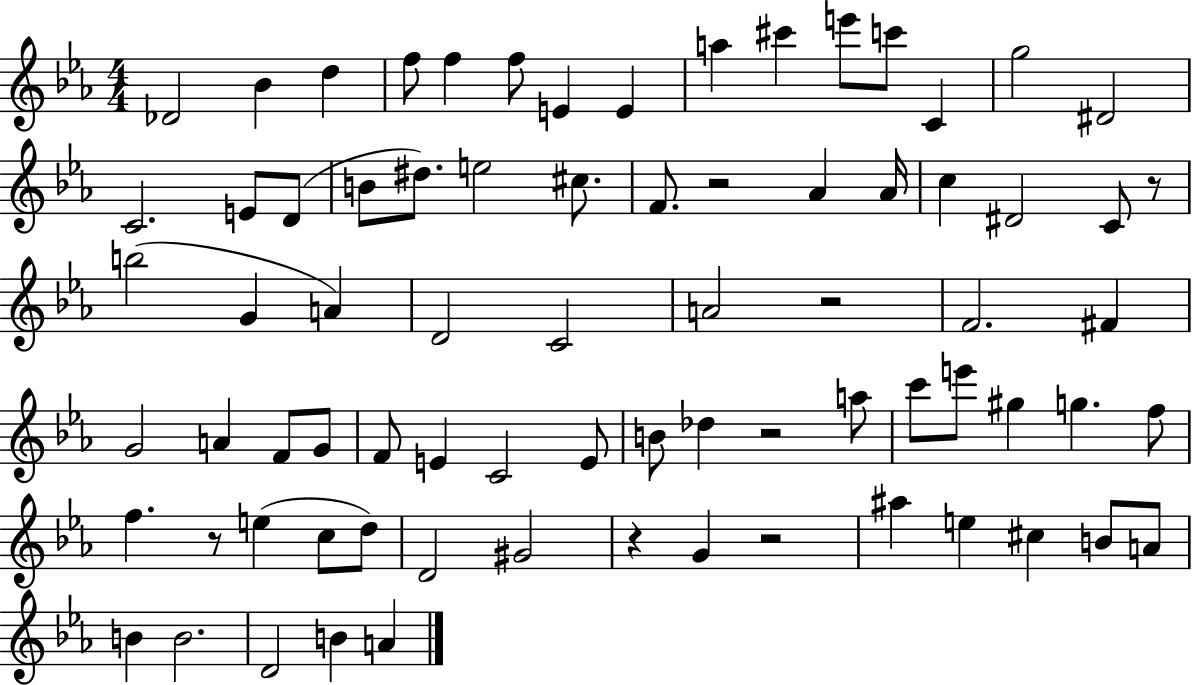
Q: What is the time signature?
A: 4/4